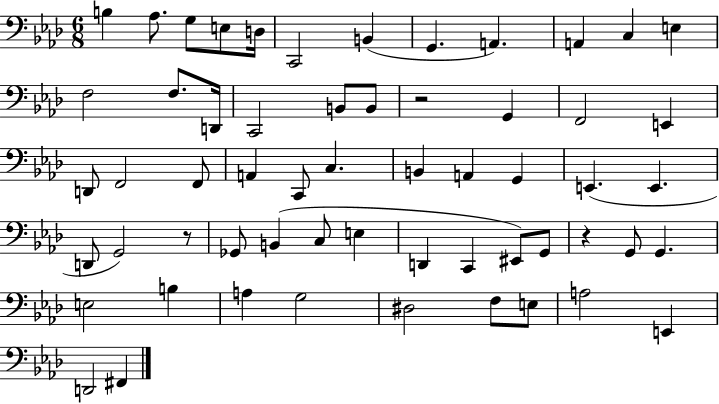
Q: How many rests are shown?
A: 3